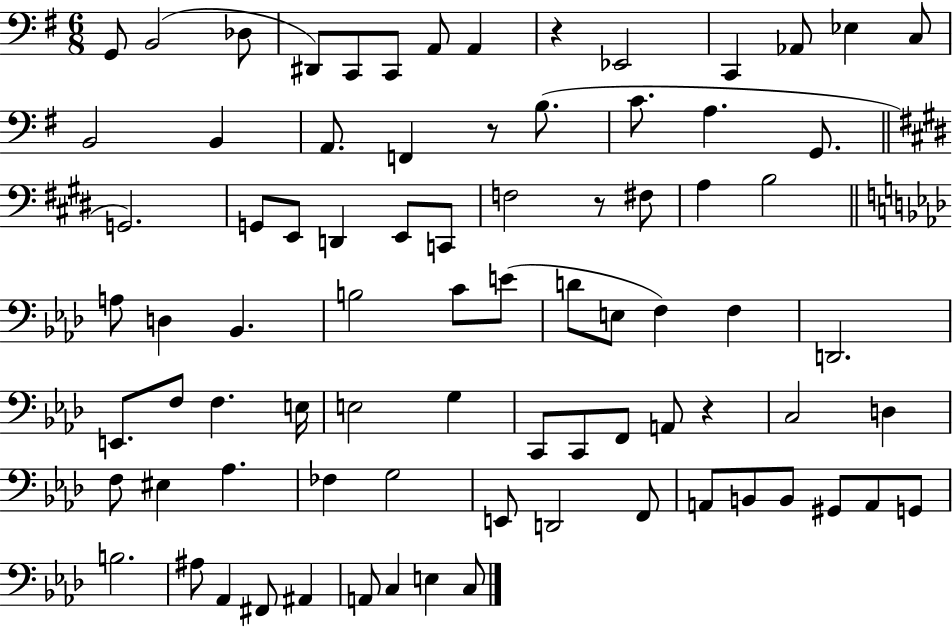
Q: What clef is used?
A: bass